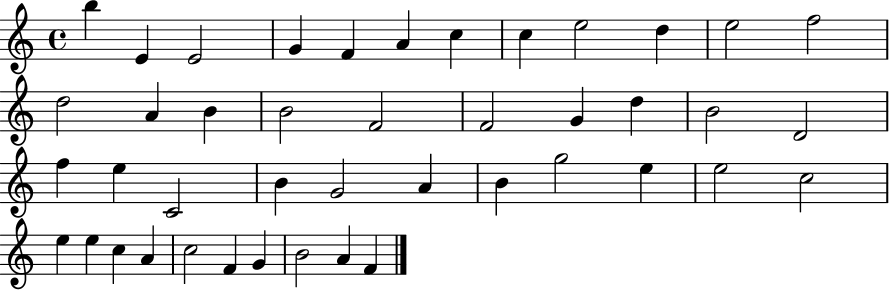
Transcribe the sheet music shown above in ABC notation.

X:1
T:
M:C
L:1/8
K:C
b2 E2 E4 | G2 F2 A2 c2 | c2 e4 d2 | e4 f4 |
d4 A2 B2 | B4 F4 | F4 G2 d2 | B4 D4 |
f2 e2 C4 | B2 G4 A2 | B2 g4 e2 | e4 c4 |
e2 e2 c2 A2 | c4 F2 G2 | B4 A2 F2 |]